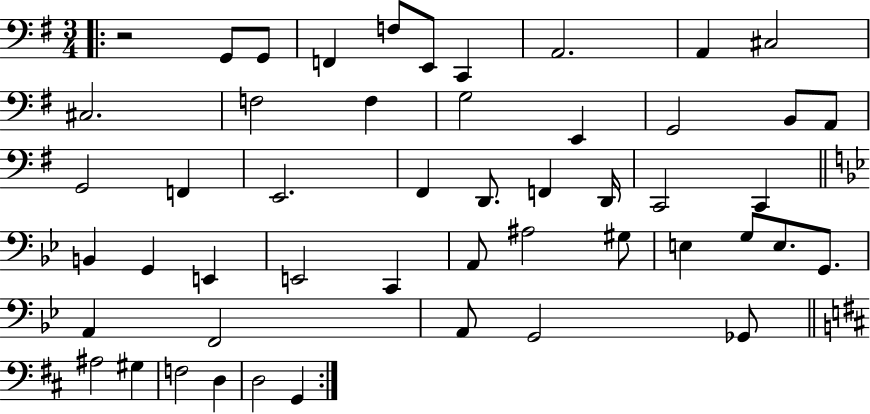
{
  \clef bass
  \numericTimeSignature
  \time 3/4
  \key g \major
  \repeat volta 2 { \bar ".|:" r2 g,8 g,8 | f,4 f8 e,8 c,4 | a,2. | a,4 cis2 | \break cis2. | f2 f4 | g2 e,4 | g,2 b,8 a,8 | \break g,2 f,4 | e,2. | fis,4 d,8. f,4 d,16 | c,2 c,4 | \break \bar "||" \break \key bes \major b,4 g,4 e,4 | e,2 c,4 | a,8 ais2 gis8 | e4 g8 e8. g,8. | \break a,4 f,2 | a,8 g,2 ges,8 | \bar "||" \break \key d \major ais2 gis4 | f2 d4 | d2 g,4 | }
}